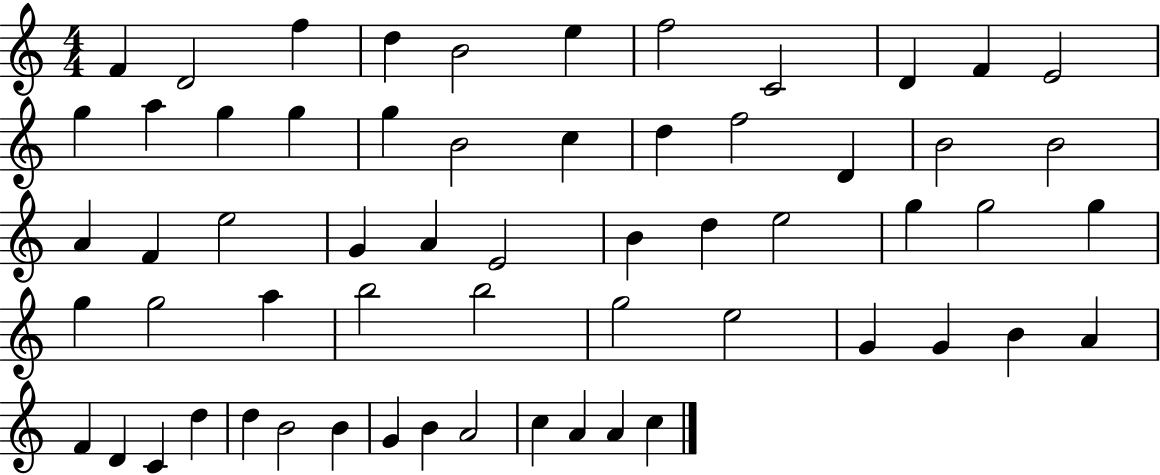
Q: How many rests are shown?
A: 0